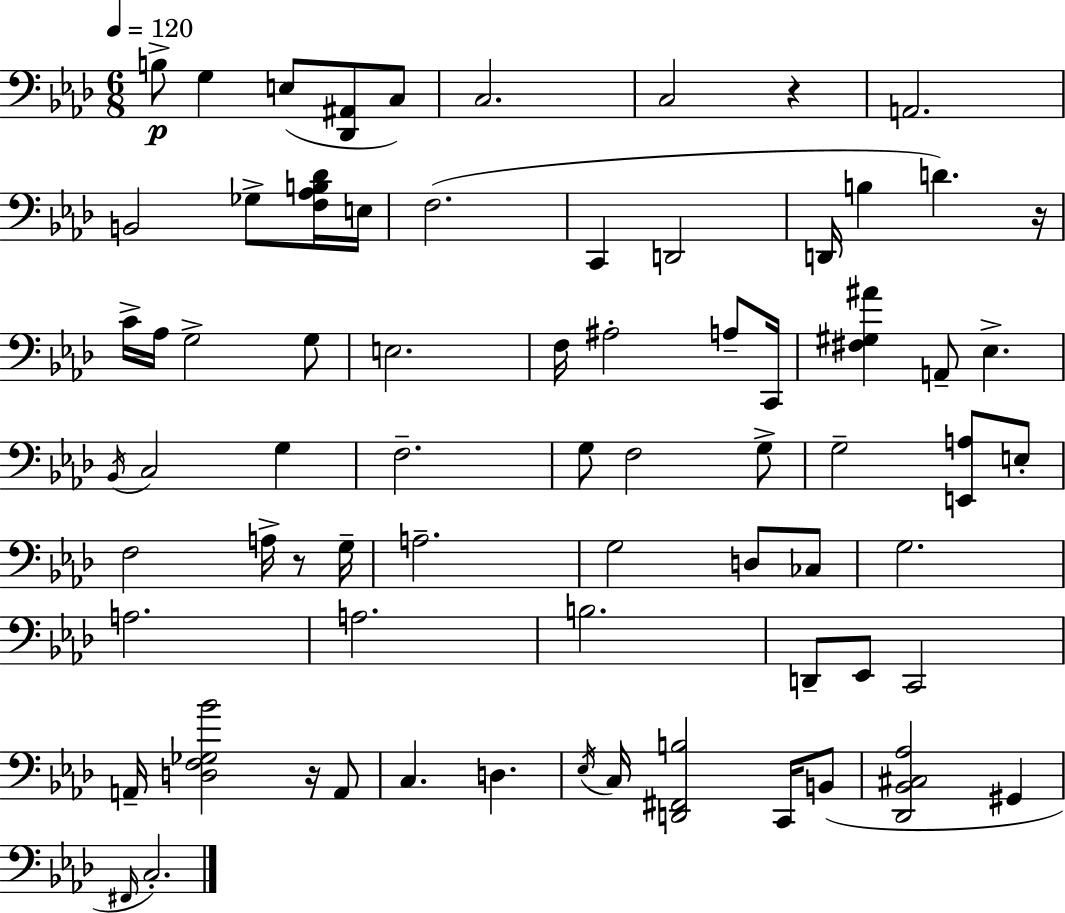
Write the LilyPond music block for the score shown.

{
  \clef bass
  \numericTimeSignature
  \time 6/8
  \key aes \major
  \tempo 4 = 120
  b8->\p g4 e8( <des, ais,>8 c8) | c2. | c2 r4 | a,2. | \break b,2 ges8-> <f aes b des'>16 e16 | f2.( | c,4 d,2 | d,16 b4 d'4.) r16 | \break c'16-> aes16 g2-> g8 | e2. | f16 ais2-. a8-- c,16 | <fis gis ais'>4 a,8-- ees4.-> | \break \acciaccatura { bes,16 } c2 g4 | f2.-- | g8 f2 g8-> | g2-- <e, a>8 e8-. | \break f2 a16-> r8 g16-- | a2.-- | g2 d8 ces8 | g2. | \break a2. | a2. | b2. | d,8-- ees,8 c,2 | \break a,16-- <d f ges bes'>2 r16 a,8 | c4. d4. | \acciaccatura { ees16 } c16 <d, fis, b>2 c,16 b,8( | <des, bes, cis aes>2 gis,4 | \break \grace { fis,16 } c2.-.) | \bar "|."
}